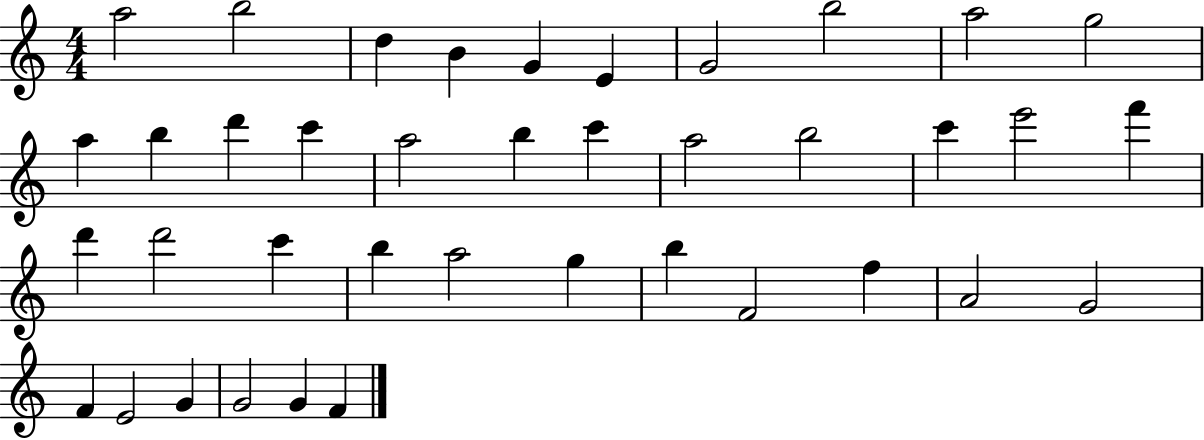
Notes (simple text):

A5/h B5/h D5/q B4/q G4/q E4/q G4/h B5/h A5/h G5/h A5/q B5/q D6/q C6/q A5/h B5/q C6/q A5/h B5/h C6/q E6/h F6/q D6/q D6/h C6/q B5/q A5/h G5/q B5/q F4/h F5/q A4/h G4/h F4/q E4/h G4/q G4/h G4/q F4/q